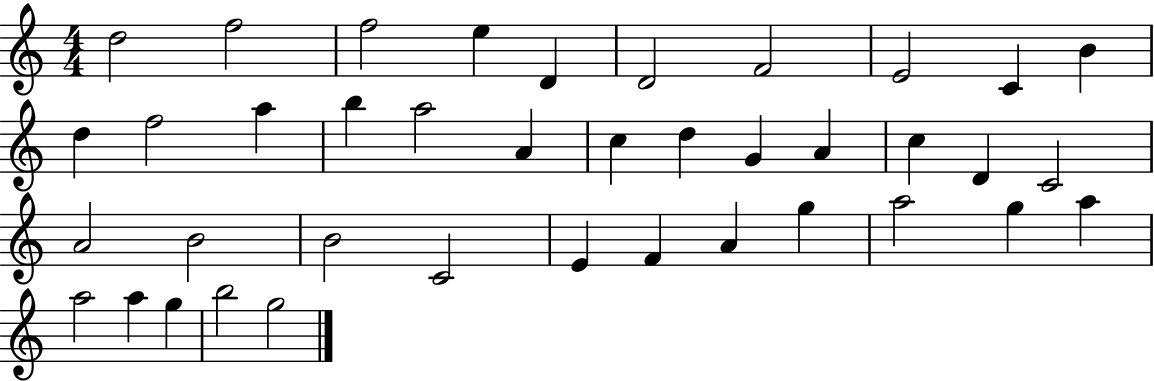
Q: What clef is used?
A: treble